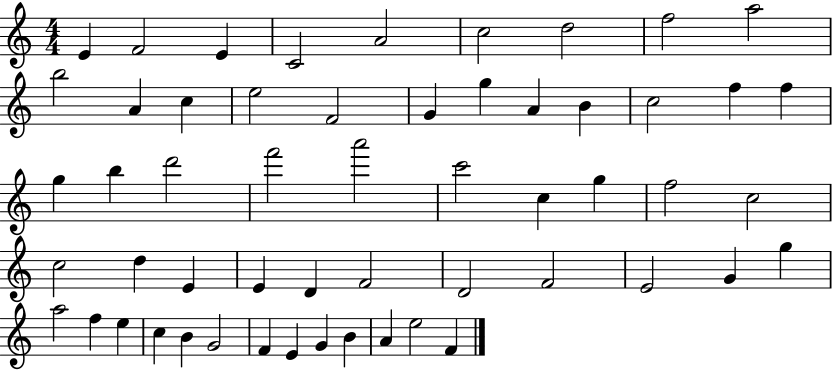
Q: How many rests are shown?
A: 0